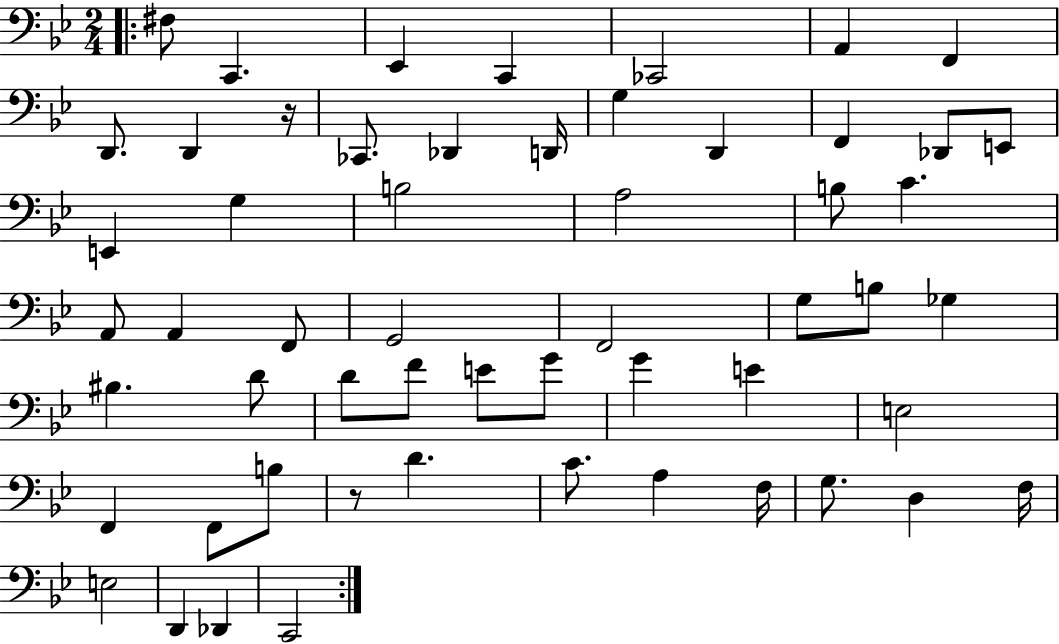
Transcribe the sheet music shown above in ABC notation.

X:1
T:
M:2/4
L:1/8
K:Bb clef=bass
|: ^F, C,,3 | E,,2 C,,2 | _C,,4 | A,,2 F,,2 |
D,,3/2 D,,2 z/2 | _C,,3/2 _D,,2 =D,,/2 | G,2 D,,2 | F,,2 _D,, =E,, |
=E,,2 G,2 | =B,4 | A,4 | =B, C3 |
A,, A,,2 F,, | G,,4 | F,,4 | G, =B, _G,2 |
^B,3 D | D F =E G | G2 =E2 | =E,4 |
F,,2 F,, =B, | z D3 | C3/2 A,2 F,/2 | G,3/2 D,2 F,/2 |
=E,4 | D,,2 _D,,2 | C,,4 :|